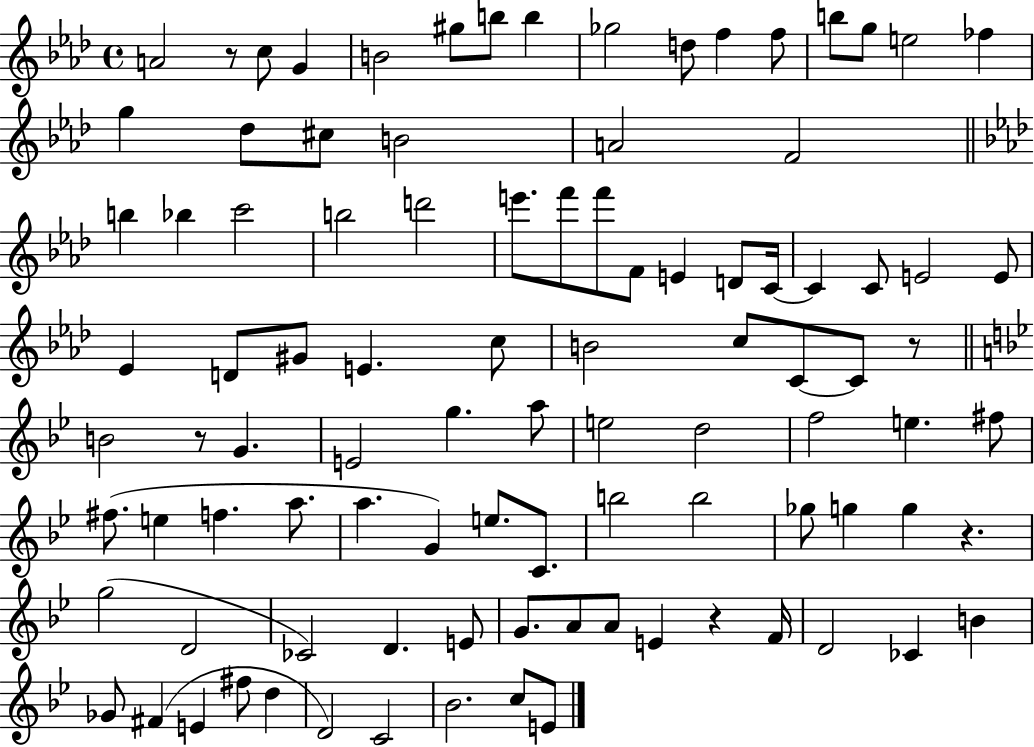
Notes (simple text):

A4/h R/e C5/e G4/q B4/h G#5/e B5/e B5/q Gb5/h D5/e F5/q F5/e B5/e G5/e E5/h Fb5/q G5/q Db5/e C#5/e B4/h A4/h F4/h B5/q Bb5/q C6/h B5/h D6/h E6/e. F6/e F6/e F4/e E4/q D4/e C4/s C4/q C4/e E4/h E4/e Eb4/q D4/e G#4/e E4/q. C5/e B4/h C5/e C4/e C4/e R/e B4/h R/e G4/q. E4/h G5/q. A5/e E5/h D5/h F5/h E5/q. F#5/e F#5/e. E5/q F5/q. A5/e. A5/q. G4/q E5/e. C4/e. B5/h B5/h Gb5/e G5/q G5/q R/q. G5/h D4/h Cb4/h D4/q. E4/e G4/e. A4/e A4/e E4/q R/q F4/s D4/h Cb4/q B4/q Gb4/e F#4/q E4/q F#5/e D5/q D4/h C4/h Bb4/h. C5/e E4/e